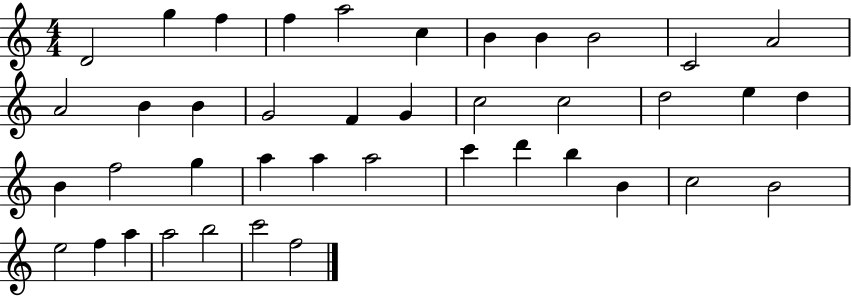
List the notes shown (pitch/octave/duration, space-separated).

D4/h G5/q F5/q F5/q A5/h C5/q B4/q B4/q B4/h C4/h A4/h A4/h B4/q B4/q G4/h F4/q G4/q C5/h C5/h D5/h E5/q D5/q B4/q F5/h G5/q A5/q A5/q A5/h C6/q D6/q B5/q B4/q C5/h B4/h E5/h F5/q A5/q A5/h B5/h C6/h F5/h